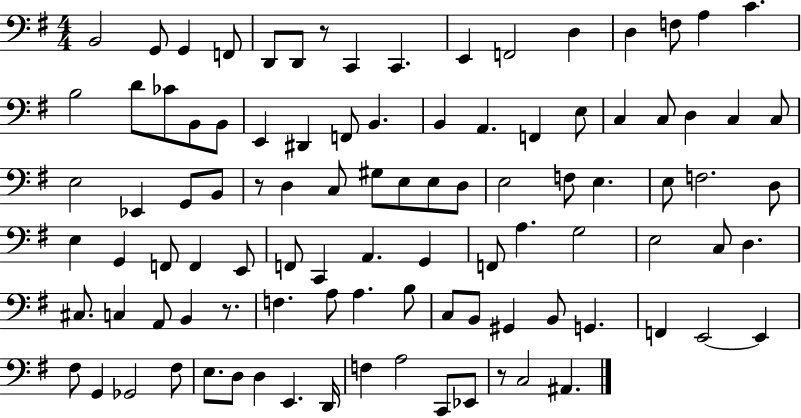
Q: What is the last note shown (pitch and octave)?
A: A#2